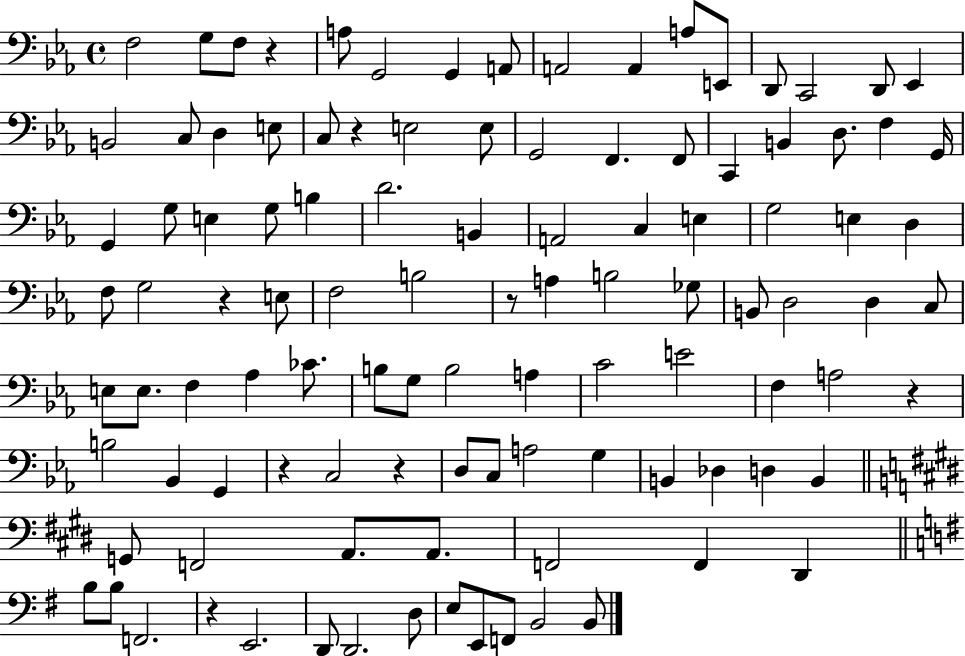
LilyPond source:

{
  \clef bass
  \time 4/4
  \defaultTimeSignature
  \key ees \major
  f2 g8 f8 r4 | a8 g,2 g,4 a,8 | a,2 a,4 a8 e,8 | d,8 c,2 d,8 ees,4 | \break b,2 c8 d4 e8 | c8 r4 e2 e8 | g,2 f,4. f,8 | c,4 b,4 d8. f4 g,16 | \break g,4 g8 e4 g8 b4 | d'2. b,4 | a,2 c4 e4 | g2 e4 d4 | \break f8 g2 r4 e8 | f2 b2 | r8 a4 b2 ges8 | b,8 d2 d4 c8 | \break e8 e8. f4 aes4 ces'8. | b8 g8 b2 a4 | c'2 e'2 | f4 a2 r4 | \break b2 bes,4 g,4 | r4 c2 r4 | d8 c8 a2 g4 | b,4 des4 d4 b,4 | \break \bar "||" \break \key e \major g,8 f,2 a,8. a,8. | f,2 f,4 dis,4 | \bar "||" \break \key g \major b8 b8 f,2. | r4 e,2. | d,8 d,2. d8 | e8 e,8 f,8 b,2 b,8 | \break \bar "|."
}